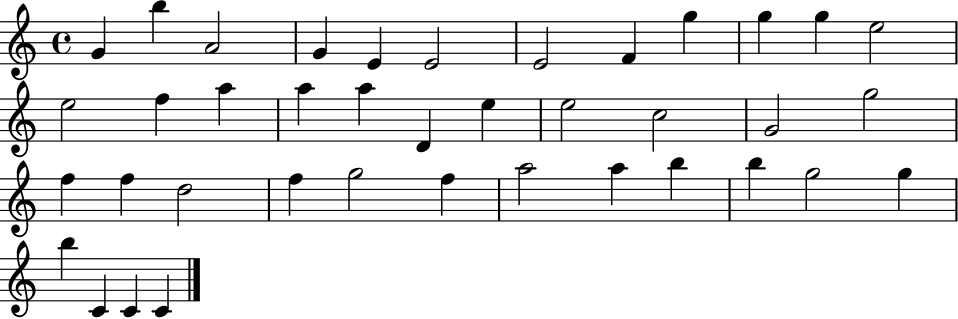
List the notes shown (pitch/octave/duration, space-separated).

G4/q B5/q A4/h G4/q E4/q E4/h E4/h F4/q G5/q G5/q G5/q E5/h E5/h F5/q A5/q A5/q A5/q D4/q E5/q E5/h C5/h G4/h G5/h F5/q F5/q D5/h F5/q G5/h F5/q A5/h A5/q B5/q B5/q G5/h G5/q B5/q C4/q C4/q C4/q